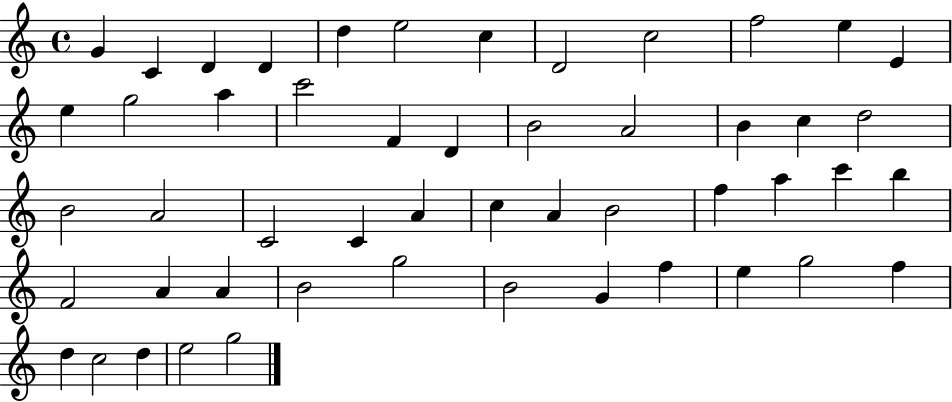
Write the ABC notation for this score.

X:1
T:
M:C
L:1/8
K:C
G2 C2 D2 D2 | d2 e4 c2 | D4 c4 | f4 e2 E2 |
e2 g4 a2 | c'4 F2 D2 | B4 A4 | B2 c2 d4 |
B4 A4 | C4 C2 A2 | c2 A2 B4 | f2 a2 c'2 b2 |
F4 A2 A2 | B4 g4 | B4 G2 f2 | e2 g4 f2 |
d2 c4 d2 | e4 g4 |]